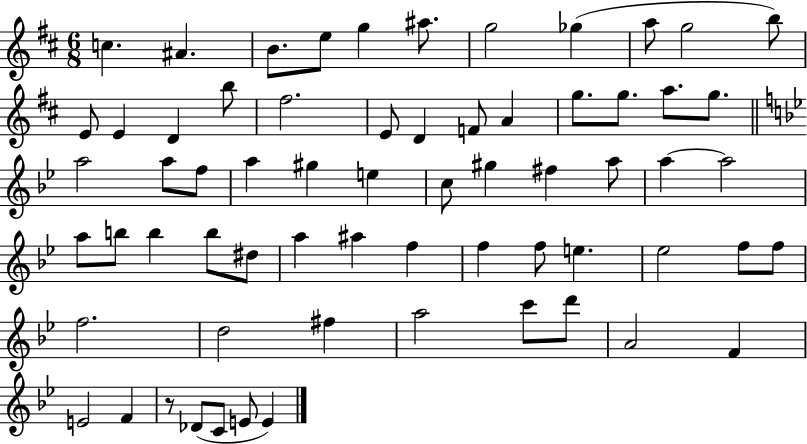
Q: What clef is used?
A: treble